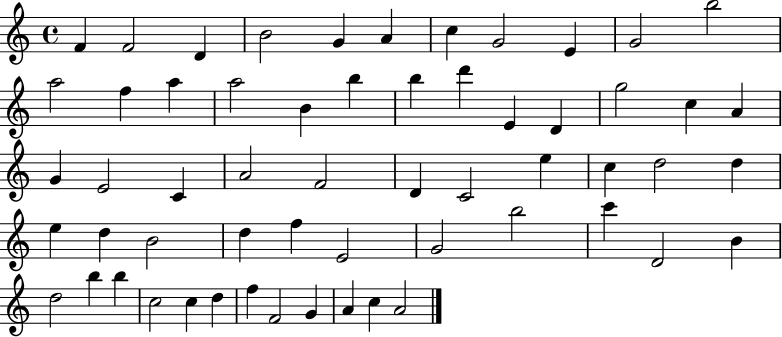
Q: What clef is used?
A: treble